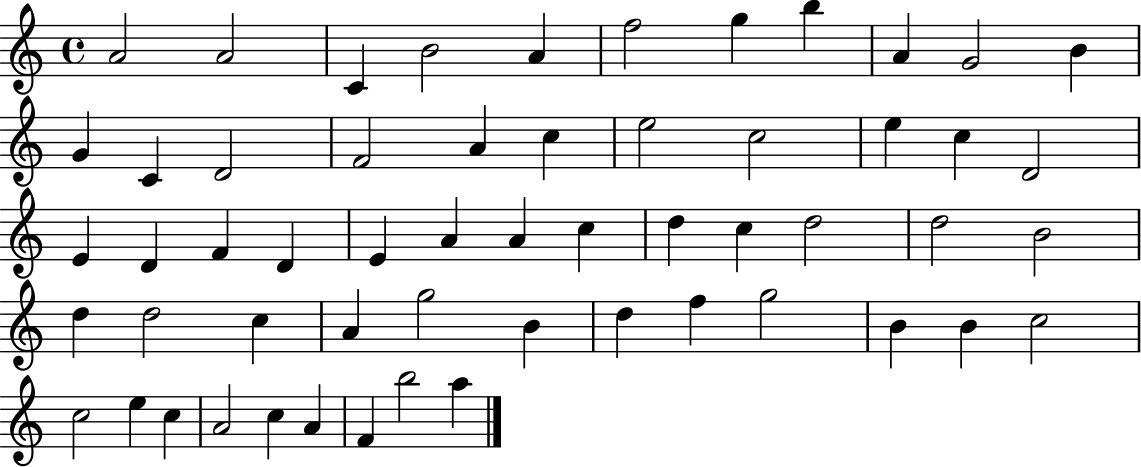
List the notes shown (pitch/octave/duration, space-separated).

A4/h A4/h C4/q B4/h A4/q F5/h G5/q B5/q A4/q G4/h B4/q G4/q C4/q D4/h F4/h A4/q C5/q E5/h C5/h E5/q C5/q D4/h E4/q D4/q F4/q D4/q E4/q A4/q A4/q C5/q D5/q C5/q D5/h D5/h B4/h D5/q D5/h C5/q A4/q G5/h B4/q D5/q F5/q G5/h B4/q B4/q C5/h C5/h E5/q C5/q A4/h C5/q A4/q F4/q B5/h A5/q